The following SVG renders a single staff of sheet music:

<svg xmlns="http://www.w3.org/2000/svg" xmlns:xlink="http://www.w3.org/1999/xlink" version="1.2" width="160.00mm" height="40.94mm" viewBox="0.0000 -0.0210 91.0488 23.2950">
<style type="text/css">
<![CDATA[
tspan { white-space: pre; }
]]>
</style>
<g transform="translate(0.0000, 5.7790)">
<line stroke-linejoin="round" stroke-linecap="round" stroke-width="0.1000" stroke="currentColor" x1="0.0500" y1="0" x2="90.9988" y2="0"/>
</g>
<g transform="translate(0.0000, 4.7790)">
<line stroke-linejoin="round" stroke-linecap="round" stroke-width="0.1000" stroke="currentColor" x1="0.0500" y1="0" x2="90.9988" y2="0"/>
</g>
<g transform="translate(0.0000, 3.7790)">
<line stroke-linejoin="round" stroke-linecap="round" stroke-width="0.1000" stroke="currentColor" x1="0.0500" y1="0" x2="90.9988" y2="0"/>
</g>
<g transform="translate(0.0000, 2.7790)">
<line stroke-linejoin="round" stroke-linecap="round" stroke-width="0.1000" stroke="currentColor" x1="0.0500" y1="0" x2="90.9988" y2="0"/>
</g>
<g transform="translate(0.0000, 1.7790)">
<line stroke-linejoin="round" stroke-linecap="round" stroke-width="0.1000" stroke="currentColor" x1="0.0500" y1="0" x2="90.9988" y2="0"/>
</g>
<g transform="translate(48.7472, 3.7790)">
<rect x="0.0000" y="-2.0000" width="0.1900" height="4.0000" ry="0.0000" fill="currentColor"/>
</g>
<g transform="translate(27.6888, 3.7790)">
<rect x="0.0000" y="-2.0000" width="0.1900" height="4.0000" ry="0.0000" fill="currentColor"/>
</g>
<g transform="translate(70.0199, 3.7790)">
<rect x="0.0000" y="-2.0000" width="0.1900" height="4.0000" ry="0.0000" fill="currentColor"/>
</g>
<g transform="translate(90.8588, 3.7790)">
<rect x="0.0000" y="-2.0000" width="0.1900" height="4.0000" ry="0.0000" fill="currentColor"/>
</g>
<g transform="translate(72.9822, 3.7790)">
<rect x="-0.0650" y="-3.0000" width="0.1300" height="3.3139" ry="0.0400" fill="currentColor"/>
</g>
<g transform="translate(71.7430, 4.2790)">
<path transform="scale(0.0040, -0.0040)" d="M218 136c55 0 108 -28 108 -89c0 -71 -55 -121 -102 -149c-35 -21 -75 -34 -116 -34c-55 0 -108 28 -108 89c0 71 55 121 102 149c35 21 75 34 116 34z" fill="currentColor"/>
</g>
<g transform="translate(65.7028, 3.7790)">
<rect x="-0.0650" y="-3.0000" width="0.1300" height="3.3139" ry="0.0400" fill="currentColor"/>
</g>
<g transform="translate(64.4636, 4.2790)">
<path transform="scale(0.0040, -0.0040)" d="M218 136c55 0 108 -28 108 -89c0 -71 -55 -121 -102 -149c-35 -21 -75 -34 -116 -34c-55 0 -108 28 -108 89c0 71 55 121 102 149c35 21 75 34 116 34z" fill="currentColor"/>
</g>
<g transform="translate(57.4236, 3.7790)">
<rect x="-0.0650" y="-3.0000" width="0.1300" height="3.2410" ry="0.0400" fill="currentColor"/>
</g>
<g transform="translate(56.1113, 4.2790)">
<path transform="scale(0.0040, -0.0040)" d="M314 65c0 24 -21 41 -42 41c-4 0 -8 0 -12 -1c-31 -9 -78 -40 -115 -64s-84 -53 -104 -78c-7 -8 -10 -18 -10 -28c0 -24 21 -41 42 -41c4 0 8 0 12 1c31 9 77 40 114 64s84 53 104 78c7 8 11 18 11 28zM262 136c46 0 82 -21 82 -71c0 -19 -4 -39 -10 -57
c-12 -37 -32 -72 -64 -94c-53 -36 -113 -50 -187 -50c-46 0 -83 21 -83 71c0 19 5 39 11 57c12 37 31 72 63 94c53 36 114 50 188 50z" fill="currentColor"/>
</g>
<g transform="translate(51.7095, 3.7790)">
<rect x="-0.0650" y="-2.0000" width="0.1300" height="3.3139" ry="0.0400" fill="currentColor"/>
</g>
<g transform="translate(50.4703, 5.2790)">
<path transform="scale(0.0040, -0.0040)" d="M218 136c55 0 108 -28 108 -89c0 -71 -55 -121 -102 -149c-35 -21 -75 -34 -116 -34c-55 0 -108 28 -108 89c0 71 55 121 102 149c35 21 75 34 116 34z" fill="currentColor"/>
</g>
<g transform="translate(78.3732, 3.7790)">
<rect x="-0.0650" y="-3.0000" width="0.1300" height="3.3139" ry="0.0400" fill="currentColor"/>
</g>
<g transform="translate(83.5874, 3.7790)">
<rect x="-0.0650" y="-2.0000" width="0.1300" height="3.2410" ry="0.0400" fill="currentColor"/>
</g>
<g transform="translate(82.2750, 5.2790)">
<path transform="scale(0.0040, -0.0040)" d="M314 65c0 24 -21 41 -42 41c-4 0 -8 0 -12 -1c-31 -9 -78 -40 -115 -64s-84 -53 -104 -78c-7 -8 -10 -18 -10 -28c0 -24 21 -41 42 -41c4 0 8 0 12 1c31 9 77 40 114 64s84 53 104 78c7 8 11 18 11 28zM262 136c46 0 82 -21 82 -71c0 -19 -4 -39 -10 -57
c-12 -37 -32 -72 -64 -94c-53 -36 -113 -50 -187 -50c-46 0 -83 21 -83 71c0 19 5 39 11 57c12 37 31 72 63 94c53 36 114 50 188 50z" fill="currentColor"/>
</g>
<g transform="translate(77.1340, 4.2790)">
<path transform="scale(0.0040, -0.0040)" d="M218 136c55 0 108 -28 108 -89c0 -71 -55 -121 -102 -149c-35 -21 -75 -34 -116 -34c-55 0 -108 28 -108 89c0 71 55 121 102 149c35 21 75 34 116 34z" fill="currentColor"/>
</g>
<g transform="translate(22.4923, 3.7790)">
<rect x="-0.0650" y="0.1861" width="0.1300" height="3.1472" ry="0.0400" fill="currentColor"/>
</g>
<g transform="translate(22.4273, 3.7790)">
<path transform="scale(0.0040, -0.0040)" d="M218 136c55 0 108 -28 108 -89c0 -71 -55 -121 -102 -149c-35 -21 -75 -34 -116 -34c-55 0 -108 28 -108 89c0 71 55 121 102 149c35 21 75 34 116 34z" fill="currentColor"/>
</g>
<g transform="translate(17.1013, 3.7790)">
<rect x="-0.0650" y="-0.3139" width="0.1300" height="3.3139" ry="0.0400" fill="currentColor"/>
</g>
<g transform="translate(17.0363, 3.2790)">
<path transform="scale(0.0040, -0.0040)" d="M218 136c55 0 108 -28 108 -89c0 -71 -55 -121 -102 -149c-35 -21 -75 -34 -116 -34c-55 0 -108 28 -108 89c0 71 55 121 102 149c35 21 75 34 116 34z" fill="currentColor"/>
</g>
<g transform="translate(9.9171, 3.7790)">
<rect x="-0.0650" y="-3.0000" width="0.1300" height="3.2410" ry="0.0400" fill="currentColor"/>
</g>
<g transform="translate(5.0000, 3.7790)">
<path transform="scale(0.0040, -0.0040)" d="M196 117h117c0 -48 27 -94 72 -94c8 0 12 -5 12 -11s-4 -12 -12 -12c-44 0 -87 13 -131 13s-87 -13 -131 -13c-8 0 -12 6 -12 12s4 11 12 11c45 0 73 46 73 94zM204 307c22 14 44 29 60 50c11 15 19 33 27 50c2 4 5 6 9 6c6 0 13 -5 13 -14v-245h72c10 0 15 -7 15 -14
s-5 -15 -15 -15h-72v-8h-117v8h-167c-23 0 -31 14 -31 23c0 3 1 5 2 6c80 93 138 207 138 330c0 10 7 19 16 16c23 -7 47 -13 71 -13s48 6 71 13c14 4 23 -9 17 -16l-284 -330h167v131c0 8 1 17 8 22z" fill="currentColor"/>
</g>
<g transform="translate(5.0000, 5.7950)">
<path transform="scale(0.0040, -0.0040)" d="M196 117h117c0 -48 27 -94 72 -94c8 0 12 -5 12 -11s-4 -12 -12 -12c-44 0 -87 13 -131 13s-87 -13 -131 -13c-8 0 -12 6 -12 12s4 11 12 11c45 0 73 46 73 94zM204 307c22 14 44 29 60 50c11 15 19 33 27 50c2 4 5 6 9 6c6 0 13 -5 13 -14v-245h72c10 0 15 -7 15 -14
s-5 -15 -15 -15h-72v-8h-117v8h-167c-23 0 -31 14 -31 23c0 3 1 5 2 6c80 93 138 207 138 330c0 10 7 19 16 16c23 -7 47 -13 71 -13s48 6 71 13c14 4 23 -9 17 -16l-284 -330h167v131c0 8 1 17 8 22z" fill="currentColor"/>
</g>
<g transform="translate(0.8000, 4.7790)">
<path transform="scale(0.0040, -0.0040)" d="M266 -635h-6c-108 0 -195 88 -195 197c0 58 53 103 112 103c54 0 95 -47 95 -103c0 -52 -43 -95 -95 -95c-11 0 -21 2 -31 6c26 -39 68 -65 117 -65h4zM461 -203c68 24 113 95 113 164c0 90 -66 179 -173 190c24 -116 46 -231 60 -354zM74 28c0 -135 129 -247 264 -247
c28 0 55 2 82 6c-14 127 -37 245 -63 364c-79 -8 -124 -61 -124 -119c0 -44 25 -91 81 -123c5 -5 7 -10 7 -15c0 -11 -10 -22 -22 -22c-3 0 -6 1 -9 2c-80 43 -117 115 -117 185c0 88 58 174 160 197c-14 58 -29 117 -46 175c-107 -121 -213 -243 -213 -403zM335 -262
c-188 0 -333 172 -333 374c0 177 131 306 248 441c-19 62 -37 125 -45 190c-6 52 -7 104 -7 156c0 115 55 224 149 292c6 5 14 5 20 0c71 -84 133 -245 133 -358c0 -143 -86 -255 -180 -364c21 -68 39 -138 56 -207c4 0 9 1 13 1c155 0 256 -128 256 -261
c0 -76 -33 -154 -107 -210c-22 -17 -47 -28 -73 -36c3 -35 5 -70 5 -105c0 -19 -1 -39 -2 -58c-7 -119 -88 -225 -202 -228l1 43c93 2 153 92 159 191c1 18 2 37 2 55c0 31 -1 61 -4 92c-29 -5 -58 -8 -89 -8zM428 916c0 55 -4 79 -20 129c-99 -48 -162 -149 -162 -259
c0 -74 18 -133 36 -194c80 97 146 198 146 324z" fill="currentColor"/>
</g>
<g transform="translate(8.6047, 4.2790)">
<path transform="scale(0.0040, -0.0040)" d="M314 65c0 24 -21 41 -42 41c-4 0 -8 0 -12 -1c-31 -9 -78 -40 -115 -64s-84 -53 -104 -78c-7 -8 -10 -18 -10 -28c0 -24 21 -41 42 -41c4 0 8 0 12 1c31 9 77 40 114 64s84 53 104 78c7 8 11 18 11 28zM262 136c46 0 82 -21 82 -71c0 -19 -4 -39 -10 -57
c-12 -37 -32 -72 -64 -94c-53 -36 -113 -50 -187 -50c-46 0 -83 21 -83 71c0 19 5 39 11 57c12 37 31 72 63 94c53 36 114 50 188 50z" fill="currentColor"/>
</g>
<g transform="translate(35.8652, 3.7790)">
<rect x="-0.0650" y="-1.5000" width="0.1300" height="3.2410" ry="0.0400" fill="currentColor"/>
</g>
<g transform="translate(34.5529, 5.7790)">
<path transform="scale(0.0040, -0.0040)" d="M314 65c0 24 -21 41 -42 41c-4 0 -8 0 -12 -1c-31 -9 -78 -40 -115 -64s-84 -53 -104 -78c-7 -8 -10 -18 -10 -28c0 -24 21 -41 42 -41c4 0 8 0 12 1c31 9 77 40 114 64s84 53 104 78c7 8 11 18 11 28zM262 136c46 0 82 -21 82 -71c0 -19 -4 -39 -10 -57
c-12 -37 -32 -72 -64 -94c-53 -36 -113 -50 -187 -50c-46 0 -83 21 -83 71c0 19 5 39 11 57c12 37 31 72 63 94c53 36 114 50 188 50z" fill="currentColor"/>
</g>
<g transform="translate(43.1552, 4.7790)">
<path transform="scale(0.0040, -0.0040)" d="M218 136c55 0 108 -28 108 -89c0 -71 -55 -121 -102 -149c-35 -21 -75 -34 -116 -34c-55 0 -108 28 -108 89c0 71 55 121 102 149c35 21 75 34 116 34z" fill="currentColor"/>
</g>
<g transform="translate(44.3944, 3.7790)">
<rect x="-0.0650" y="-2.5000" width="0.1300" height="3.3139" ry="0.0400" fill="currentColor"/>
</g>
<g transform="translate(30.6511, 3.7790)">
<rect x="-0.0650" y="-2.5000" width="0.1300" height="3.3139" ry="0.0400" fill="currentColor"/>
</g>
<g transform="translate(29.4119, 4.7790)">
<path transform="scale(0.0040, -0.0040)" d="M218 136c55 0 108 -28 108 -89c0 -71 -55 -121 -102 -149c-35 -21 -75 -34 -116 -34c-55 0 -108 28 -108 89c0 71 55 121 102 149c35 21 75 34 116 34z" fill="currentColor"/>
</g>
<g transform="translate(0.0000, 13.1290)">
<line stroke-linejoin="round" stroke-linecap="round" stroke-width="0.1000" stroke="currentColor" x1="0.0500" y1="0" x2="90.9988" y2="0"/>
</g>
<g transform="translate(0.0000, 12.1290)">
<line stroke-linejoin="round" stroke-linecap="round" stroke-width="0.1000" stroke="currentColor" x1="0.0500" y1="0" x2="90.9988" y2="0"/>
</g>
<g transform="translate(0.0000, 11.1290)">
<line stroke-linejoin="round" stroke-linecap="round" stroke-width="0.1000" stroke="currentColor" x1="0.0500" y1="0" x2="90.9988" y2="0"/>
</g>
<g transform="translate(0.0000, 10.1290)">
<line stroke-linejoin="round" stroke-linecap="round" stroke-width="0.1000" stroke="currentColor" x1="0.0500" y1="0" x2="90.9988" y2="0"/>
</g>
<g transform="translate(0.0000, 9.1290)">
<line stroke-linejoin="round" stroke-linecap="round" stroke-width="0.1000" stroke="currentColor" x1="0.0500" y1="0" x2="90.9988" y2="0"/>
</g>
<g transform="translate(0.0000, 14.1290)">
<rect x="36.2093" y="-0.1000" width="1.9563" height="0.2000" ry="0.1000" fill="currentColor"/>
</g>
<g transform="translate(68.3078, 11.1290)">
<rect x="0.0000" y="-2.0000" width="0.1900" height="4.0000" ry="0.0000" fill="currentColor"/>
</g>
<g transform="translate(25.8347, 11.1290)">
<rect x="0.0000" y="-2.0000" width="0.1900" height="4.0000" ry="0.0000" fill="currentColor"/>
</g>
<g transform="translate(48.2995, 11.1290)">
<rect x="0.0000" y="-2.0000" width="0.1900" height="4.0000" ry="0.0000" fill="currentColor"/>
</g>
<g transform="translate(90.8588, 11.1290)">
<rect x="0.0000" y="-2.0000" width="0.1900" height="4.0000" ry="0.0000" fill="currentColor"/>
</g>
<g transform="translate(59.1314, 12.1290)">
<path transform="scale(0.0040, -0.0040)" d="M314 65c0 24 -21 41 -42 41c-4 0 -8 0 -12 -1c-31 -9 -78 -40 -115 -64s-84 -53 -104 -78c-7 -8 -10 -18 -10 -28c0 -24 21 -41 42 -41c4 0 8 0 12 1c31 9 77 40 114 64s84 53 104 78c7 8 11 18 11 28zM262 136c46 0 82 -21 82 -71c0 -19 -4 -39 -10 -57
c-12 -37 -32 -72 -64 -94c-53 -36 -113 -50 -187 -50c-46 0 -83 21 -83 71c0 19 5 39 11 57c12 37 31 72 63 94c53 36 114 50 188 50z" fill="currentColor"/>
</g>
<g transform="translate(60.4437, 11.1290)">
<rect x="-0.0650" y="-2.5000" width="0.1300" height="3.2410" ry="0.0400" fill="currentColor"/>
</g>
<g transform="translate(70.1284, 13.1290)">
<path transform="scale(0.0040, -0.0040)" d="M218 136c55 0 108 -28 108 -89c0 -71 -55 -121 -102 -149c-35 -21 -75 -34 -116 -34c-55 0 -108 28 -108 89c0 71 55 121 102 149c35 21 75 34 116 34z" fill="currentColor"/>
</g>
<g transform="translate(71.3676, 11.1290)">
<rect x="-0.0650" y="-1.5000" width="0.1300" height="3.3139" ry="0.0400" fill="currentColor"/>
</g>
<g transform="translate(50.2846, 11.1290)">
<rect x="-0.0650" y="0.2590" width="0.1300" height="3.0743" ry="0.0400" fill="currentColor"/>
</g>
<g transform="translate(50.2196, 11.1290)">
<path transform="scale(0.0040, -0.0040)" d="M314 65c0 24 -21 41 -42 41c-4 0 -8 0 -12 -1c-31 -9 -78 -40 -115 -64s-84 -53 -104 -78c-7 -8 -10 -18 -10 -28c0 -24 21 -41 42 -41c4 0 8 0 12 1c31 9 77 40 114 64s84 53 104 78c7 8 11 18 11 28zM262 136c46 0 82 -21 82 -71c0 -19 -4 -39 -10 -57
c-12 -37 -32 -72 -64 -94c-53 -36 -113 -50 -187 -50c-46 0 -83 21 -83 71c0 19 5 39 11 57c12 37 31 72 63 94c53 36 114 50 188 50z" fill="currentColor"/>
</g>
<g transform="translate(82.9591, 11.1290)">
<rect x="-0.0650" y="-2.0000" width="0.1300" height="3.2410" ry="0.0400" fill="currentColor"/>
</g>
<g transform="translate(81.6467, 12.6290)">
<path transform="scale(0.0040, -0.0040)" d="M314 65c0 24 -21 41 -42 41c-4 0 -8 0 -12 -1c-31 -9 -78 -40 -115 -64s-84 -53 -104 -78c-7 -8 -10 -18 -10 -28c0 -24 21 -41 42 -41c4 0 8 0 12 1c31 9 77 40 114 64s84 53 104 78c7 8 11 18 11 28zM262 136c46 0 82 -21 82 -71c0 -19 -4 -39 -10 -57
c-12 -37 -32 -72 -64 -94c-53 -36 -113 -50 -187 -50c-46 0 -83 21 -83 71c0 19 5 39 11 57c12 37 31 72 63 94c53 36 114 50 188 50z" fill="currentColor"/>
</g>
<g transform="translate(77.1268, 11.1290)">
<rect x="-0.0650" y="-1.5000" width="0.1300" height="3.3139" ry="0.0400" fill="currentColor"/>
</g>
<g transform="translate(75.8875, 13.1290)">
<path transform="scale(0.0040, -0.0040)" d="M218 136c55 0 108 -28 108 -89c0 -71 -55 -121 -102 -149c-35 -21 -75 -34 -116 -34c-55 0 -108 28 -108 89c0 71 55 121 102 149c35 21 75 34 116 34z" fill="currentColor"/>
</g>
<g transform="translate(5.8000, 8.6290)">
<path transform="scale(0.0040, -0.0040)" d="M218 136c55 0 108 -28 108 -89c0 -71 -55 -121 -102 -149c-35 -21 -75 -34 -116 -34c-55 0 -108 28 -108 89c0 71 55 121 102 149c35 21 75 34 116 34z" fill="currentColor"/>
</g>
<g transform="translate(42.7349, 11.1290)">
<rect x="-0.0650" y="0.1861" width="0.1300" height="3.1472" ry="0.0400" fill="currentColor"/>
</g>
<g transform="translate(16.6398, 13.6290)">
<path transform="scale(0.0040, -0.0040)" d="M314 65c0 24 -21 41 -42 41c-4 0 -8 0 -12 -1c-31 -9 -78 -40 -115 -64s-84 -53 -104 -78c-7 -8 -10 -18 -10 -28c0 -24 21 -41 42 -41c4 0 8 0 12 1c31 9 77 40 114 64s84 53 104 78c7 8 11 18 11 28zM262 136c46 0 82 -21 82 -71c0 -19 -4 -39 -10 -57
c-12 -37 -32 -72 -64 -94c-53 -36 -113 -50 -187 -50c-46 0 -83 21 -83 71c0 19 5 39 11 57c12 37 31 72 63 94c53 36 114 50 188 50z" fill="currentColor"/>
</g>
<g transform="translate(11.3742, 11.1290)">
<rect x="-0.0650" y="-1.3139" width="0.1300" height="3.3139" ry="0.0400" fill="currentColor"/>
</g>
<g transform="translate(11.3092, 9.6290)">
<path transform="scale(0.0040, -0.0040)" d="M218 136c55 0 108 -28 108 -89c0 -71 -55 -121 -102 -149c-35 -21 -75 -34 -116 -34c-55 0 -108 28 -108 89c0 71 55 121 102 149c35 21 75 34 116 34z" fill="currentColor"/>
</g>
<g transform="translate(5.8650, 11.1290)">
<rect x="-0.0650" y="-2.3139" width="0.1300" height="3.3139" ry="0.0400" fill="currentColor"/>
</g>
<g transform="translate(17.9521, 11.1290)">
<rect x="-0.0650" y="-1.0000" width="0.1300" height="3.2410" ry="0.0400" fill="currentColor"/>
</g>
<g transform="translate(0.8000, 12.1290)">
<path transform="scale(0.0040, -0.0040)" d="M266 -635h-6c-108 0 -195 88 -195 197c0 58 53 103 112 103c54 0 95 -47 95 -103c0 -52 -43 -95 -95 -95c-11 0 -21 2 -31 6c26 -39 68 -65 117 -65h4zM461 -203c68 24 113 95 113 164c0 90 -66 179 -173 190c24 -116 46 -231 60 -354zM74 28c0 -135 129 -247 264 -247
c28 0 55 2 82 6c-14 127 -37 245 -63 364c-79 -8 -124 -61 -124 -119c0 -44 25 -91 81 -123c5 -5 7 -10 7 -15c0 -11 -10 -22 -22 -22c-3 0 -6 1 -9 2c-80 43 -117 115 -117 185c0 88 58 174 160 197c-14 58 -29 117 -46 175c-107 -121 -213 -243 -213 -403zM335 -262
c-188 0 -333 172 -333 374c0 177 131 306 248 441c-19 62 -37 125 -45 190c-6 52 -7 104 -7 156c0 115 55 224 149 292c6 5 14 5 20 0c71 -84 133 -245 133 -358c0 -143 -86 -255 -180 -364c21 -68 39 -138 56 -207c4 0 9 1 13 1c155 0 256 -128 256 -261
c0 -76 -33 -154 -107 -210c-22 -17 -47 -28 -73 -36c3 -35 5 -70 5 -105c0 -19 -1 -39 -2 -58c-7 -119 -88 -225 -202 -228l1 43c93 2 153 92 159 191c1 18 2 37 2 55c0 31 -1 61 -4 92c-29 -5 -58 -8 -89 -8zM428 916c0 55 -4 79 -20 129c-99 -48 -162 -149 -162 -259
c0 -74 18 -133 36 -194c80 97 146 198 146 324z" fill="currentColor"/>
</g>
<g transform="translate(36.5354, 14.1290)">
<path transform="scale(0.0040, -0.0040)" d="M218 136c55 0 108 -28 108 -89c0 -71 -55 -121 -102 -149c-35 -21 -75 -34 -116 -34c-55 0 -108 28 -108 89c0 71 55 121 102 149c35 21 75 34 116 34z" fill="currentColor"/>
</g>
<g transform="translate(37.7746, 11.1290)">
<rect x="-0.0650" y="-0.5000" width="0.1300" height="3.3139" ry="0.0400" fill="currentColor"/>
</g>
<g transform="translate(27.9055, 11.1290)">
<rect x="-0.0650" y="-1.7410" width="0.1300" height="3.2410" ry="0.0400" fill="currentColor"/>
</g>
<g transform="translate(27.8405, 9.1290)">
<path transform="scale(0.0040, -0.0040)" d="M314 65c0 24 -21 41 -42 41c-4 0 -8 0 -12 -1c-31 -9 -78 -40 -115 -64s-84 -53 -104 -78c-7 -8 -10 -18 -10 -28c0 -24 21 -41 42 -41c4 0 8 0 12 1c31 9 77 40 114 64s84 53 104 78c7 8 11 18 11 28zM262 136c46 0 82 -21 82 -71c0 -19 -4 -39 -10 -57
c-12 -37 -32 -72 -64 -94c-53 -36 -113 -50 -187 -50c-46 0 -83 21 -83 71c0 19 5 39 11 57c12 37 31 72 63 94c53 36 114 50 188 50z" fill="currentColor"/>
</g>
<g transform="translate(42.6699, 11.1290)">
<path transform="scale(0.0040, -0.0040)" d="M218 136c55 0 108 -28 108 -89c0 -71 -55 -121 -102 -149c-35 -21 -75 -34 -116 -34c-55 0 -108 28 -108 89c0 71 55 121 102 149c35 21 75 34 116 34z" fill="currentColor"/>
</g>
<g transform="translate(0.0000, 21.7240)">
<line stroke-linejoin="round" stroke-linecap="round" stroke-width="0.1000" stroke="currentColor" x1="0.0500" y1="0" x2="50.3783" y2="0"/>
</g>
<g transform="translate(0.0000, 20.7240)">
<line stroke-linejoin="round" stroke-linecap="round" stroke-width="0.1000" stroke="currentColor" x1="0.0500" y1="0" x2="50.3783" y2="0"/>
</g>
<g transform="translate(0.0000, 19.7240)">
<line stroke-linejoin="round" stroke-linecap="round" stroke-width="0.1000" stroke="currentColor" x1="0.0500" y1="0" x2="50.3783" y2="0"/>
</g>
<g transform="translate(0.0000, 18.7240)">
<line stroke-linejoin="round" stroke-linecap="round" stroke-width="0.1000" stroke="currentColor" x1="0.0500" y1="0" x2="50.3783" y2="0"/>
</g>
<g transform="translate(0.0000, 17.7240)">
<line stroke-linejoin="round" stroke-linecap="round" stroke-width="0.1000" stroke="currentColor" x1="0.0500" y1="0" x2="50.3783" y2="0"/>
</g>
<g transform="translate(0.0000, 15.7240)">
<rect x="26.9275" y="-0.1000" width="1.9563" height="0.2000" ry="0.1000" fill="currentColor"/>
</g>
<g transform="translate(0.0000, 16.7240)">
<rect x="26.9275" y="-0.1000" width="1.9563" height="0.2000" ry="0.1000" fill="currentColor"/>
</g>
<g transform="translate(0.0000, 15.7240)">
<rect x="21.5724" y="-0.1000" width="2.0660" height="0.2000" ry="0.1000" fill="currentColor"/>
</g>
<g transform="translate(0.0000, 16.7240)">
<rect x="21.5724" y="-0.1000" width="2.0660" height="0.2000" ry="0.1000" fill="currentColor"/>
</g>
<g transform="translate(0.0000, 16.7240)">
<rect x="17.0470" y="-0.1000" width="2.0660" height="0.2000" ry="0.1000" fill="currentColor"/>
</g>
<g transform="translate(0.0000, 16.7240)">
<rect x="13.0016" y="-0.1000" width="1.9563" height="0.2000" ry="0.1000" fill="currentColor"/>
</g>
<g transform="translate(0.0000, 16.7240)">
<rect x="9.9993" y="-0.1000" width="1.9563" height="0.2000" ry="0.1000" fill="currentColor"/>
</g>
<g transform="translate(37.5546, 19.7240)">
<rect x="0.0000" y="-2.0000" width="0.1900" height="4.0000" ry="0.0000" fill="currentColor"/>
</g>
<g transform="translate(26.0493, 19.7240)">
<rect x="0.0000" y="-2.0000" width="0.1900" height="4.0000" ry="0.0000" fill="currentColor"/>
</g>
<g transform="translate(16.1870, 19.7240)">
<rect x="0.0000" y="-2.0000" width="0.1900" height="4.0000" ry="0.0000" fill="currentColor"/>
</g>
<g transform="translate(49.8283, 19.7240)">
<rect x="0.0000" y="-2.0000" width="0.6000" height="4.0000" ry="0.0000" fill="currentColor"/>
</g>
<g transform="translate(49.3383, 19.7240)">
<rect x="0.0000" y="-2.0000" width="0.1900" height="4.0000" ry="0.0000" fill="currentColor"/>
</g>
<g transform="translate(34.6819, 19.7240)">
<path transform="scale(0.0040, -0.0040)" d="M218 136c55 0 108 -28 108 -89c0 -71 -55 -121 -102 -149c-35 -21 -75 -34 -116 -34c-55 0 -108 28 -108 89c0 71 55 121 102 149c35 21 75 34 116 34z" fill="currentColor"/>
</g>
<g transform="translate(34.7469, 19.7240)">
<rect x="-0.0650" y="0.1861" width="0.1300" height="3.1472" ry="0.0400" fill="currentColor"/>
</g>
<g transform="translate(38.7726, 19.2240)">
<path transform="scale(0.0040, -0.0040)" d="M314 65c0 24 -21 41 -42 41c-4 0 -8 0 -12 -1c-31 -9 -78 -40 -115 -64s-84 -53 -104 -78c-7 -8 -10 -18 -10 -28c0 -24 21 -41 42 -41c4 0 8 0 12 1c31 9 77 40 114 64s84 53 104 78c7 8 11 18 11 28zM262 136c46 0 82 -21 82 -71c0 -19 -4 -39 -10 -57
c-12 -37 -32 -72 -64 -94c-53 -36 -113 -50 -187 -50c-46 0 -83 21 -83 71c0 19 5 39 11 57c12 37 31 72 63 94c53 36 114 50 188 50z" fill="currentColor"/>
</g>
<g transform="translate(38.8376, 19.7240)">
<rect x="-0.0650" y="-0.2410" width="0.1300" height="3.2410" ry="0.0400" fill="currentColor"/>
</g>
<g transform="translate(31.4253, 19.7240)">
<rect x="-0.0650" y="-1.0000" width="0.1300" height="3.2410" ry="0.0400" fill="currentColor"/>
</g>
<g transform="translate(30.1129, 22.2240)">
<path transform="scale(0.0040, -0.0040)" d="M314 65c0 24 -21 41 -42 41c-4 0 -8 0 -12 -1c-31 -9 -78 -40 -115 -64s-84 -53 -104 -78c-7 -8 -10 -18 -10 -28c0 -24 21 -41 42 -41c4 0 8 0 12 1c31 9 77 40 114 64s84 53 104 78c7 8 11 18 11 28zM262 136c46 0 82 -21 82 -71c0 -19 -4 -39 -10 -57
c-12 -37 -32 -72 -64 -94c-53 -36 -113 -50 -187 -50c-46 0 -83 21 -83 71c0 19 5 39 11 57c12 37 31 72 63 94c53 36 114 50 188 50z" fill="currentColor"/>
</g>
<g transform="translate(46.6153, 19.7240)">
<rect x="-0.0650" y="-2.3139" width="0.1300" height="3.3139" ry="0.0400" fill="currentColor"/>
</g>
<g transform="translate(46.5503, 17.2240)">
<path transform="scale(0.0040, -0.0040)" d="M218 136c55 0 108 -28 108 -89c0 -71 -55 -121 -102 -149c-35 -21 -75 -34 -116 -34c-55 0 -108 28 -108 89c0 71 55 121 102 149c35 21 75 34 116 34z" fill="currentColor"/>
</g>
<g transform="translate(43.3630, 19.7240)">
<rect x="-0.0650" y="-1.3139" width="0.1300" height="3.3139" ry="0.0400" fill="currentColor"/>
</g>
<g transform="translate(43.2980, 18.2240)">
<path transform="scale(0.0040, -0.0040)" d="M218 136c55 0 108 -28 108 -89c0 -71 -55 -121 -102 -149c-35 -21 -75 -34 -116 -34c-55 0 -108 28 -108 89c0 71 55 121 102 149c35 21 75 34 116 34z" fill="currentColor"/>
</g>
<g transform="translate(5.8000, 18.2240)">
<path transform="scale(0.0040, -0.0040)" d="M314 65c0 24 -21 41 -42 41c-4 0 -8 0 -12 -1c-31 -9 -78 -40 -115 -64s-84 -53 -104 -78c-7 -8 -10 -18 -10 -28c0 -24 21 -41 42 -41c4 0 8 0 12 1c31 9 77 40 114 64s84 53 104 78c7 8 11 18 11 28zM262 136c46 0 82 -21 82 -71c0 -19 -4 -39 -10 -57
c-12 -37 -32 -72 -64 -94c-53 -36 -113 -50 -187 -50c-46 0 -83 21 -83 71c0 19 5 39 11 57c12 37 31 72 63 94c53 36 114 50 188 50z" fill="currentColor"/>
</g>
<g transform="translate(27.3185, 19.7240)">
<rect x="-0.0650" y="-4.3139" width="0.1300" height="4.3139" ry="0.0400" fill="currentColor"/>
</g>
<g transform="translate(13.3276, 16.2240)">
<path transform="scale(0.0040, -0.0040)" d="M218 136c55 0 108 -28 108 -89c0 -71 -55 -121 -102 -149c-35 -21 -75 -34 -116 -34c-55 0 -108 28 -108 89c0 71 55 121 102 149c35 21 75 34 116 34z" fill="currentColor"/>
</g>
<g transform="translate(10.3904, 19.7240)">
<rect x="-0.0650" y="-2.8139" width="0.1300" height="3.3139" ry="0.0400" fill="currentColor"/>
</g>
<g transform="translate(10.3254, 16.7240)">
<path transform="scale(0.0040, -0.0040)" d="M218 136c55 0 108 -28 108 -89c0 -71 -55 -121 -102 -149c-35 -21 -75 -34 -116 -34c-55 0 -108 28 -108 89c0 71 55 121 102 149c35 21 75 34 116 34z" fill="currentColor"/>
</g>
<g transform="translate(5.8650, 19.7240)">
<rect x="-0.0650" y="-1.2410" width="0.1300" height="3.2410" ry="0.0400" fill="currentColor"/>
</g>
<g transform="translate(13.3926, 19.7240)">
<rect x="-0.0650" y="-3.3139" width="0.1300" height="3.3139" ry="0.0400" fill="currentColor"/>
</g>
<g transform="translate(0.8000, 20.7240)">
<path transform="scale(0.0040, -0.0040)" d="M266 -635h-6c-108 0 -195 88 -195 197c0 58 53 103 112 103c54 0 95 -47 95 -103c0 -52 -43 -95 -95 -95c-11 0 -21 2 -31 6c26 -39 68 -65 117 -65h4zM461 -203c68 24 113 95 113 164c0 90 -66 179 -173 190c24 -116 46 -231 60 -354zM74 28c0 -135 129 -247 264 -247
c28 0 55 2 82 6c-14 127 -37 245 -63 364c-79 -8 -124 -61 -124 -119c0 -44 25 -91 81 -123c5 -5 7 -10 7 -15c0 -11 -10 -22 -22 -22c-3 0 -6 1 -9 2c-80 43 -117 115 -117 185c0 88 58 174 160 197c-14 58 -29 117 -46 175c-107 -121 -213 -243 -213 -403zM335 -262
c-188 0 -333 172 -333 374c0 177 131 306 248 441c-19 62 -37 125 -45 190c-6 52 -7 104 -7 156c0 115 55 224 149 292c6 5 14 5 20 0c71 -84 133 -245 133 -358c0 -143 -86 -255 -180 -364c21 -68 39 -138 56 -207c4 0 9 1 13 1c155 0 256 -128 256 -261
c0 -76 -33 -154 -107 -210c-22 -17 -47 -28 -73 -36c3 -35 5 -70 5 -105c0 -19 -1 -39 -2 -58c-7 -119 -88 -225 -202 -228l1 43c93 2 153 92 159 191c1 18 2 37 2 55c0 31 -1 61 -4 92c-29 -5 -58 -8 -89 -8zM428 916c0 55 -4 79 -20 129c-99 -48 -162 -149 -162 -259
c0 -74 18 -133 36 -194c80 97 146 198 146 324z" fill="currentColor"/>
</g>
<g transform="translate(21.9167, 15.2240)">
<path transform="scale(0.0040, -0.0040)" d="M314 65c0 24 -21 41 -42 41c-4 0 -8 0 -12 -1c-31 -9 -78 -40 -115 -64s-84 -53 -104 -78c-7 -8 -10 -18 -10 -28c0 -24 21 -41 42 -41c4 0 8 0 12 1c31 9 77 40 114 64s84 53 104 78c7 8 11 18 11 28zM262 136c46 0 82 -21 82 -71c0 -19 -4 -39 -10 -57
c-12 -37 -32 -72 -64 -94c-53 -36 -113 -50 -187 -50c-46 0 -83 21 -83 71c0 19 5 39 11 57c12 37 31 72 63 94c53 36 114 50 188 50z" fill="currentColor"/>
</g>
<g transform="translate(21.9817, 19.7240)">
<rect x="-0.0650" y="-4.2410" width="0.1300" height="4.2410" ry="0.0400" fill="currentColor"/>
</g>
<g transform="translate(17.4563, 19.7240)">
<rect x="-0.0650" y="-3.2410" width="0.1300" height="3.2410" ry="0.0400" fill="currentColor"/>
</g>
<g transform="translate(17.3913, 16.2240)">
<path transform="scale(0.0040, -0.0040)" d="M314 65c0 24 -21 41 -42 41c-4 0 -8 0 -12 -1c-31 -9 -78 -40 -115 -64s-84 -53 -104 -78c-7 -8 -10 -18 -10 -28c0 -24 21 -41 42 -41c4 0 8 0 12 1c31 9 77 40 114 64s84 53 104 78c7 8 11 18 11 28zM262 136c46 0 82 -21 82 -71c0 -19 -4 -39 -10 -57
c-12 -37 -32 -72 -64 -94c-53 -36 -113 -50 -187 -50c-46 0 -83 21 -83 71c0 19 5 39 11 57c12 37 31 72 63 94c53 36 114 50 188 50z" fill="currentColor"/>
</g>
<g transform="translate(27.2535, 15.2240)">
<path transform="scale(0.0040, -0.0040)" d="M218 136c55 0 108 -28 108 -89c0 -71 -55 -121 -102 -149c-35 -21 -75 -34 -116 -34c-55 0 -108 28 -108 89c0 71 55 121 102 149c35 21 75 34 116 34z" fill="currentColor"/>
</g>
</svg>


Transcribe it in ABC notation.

X:1
T:
M:4/4
L:1/8
K:C
A4 c2 B2 | G2 E4 G2 | F2 A4 A2 | A2 A2 F4 |
g2 e2 D4 | f4 C2 B2 | B4 G4 | E2 E2 F4 |
e4 a2 b2 | b4 d'4 | d'2 D4 B2 | c4 e2 g2 |]